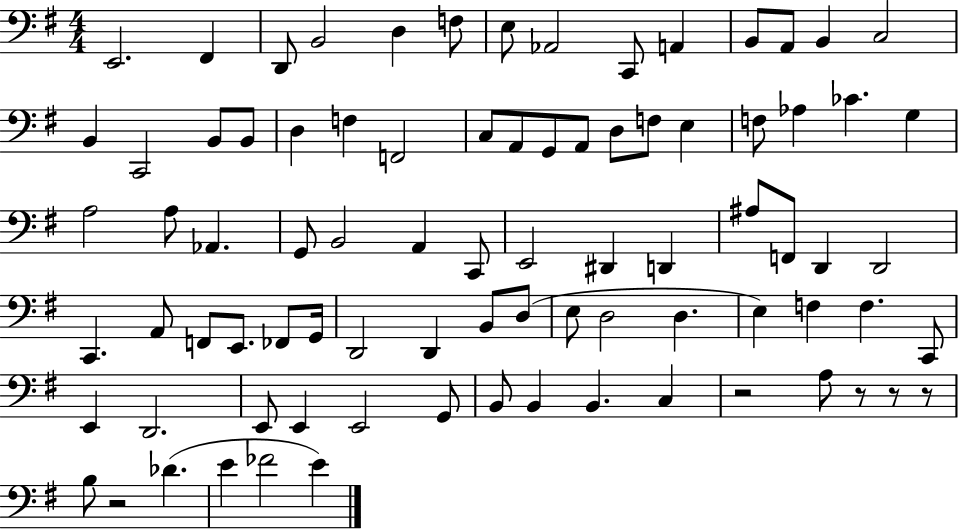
X:1
T:
M:4/4
L:1/8
K:G clef=bass
E,,6 F,,2 | D,, B,,4 D,2 =F, | E, _A,,4 C,, =A,,2 | B,, A,, B,,2 C,4 |
B,,2 C,,4 B,, B,, | D,2 =F,2 =F,,4 | C, A,, G,, A,, D, =F, E,2 | =F, _A,2 _C3 G,2 |
A,4 A, _A,,3 | G,, B,,4 A,,2 C,, | E,,4 ^D,,2 =D,,2 | ^A, =F,, D,,2 D,,4 |
C,,3 A,, =F,, E,,3/2 _F,, G,,/2 | D,,4 D,,2 B,, (D, | E, D,4 D,3 | E,2) =F,2 =F,3 C,, |
E,,2 D,,6 | E,, E,,2 E,,4 G,, | B,, B,,2 B,,3 C,2 | z4 A, z z z |
B, z4 (_D3 | E2 _F4 E2) |]